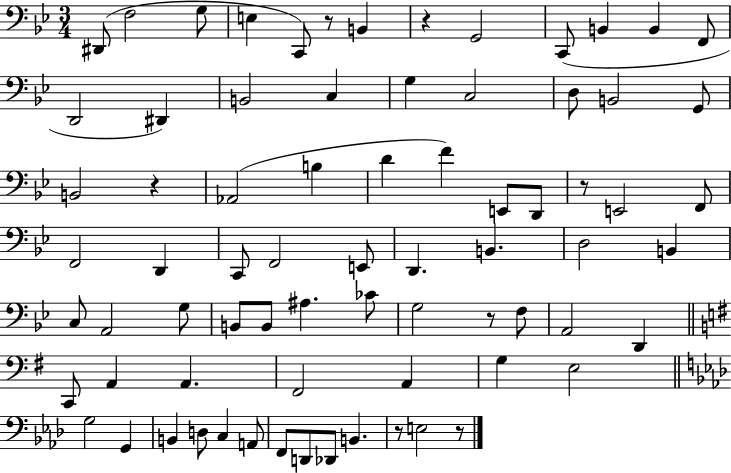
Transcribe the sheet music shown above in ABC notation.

X:1
T:
M:3/4
L:1/8
K:Bb clef=bass
(^D,, F,4 G, | =E,2 C,,) z =B,,2 | z2 G,,4 | (C,, =B,,2 =B,,2 F,, |
D,,4 ^D,,2) | =B,,4 C,2 | G,2 C,4 | D, =B,,4 G,, |
=B,,4 z2 | (_A,,4 =B,2 | D2 F2) =E,, D,, | z =E,,4 F,, |
F,,4 D,,2 | C,, F,,4 =E,, | D,,3 =B,,3 | D,4 =B,,2 |
C, A,,4 G, | =B,, =B,, ^A,3 _C | G,4 z F, | A,,4 D,,2 ||
K:Em clef=bass
C,, A,,2 A,,3 | F,,4 A,,2 | G,2 E,4 ||
K:Ab clef=bass
G,4 G,,2 | =B,,2 =D, C,2 =A,, | F,, =D,, _D,, =B,,3 | z =E,4 z |]